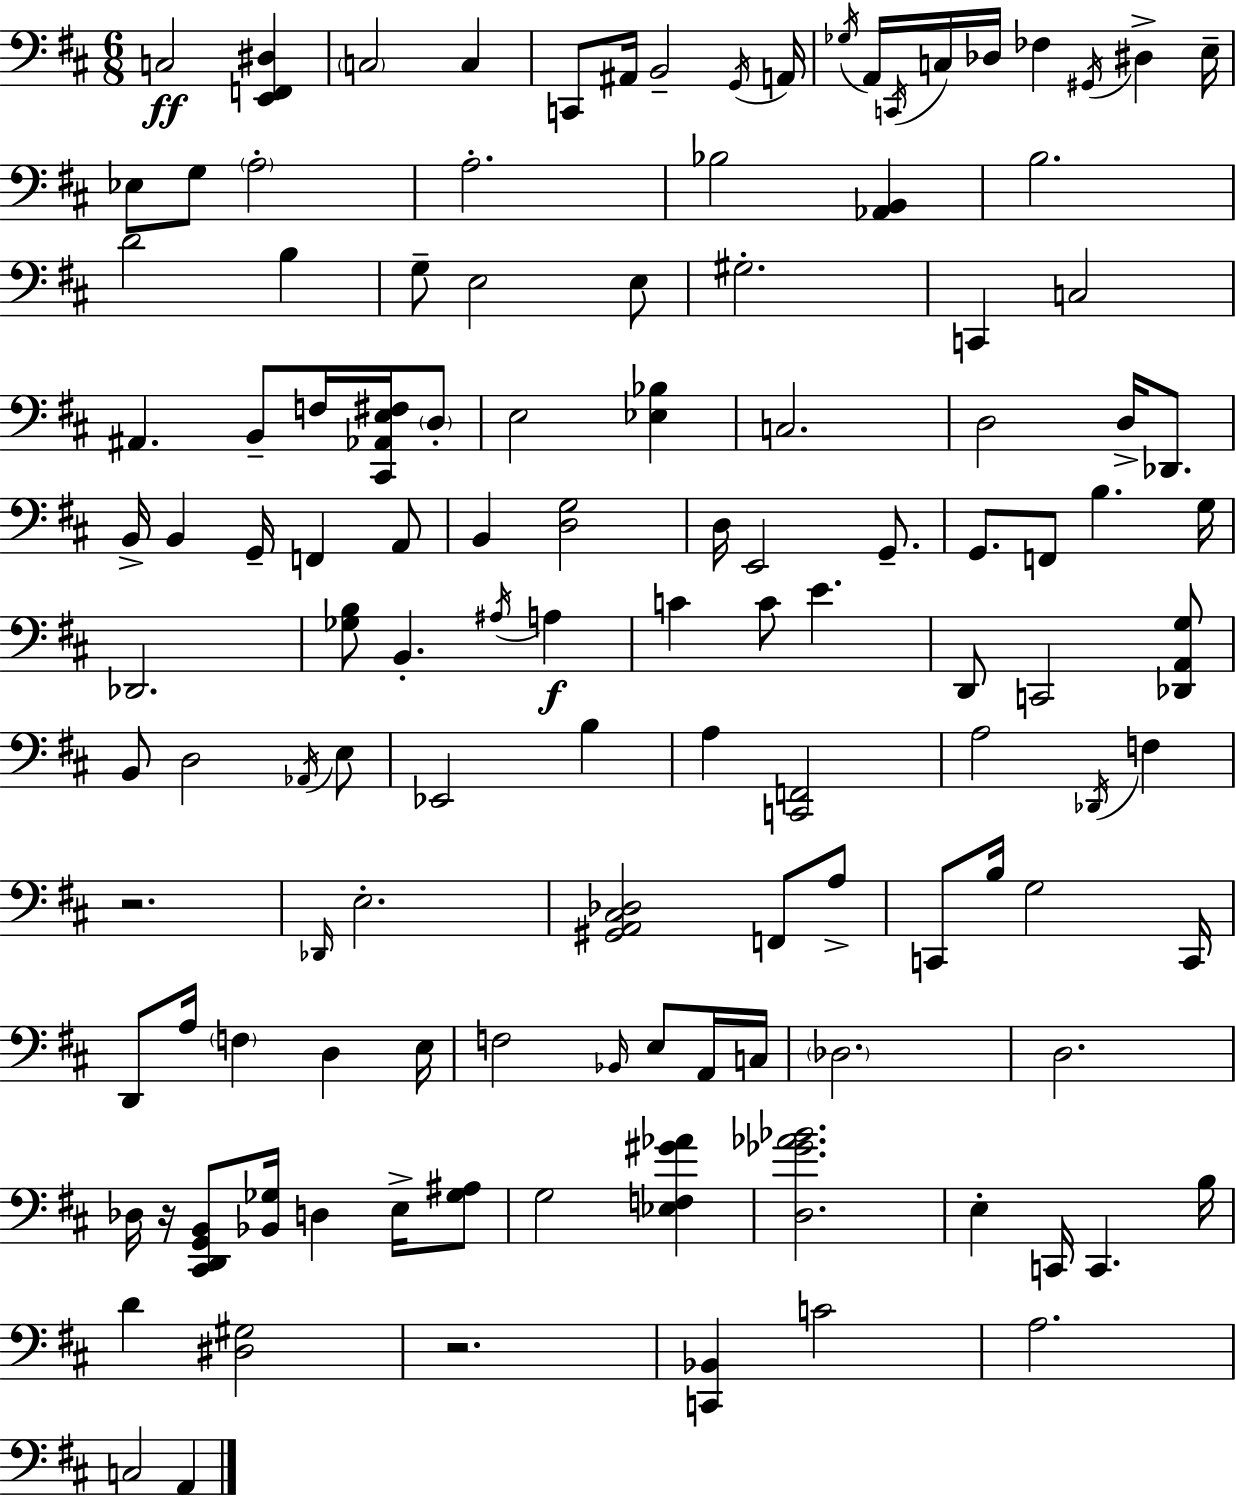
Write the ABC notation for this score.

X:1
T:
M:6/8
L:1/8
K:D clef=bass
!ff!=C,4 [E,,=F,,^D,]2 | =C,4 =C,2 | =C,, ^A,,/2 !tenuto!B,,4 {/G,,/2} =A,,/2 | {/_G,/2} A,,/2 {/=C,,/2} =C,/2 _D,/2 _F,2 {/^G,,/2} !accent!^D,2 !tenuto!E,/2 |
_E, G, .A,4 | .A,6 | _B,4 [_A,,=B,,]2 | B,6 |
D4 B,2 | !tenuto!G, E,4 E, | .^G,6 | =C,,2 =C,4 |
^A,,3 !tenuto!B,, =F,/2 [C,,_A,,E,^F,]/2 .D, | E,4 [_E,_B,]2 | =C,6 | D,4 !accent!D,/2 _D,,3/2 |
!accent!B,,/2 B,,2 !tenuto!G,,/2 =F,,2 A,, | B,,2 [D,G,]4 | D,/2 E,,4 !tenuto!G,,3/2 | G,,3/2 =F,, B,3 G,/2 |
_D,,6 | [_G,B,] .B,,3 {/^A,/2} !f!=A,2 | =C2 =C E3 | D,, =C,,4 [_D,,A,,G,] |
B,, D,4 {/_A,,/2} E, | _E,,4 B,2 | A,2 [=C,,=F,,]4 | A,4 {/_D,,/2} =F,2 |
z6 | {_D,,/2} .E,6 | [^G,,A,,C,_D,]4 =F,, !accent!A, | =C,, B,/2 G,4 =C,,/2 |
D,, A,/2 =F,2 D,2 E,/2 | =F,4 {_B,,/2} E, A,,/2 =C,/2 | _D,6 | D,6 |
_D,/2 z/2 [C,,=D,,G,,B,,] [_B,,_G,]/2 =D,2 !accent!E,/2 [_G,^A,] | G,4 [_E,=F,^G_A]2 | [D,_G_A_B]6 | .E,2 =C,,/2 =C,,3 B,/2 |
D2 [^D,^G,]4 | z6 | [=C,,_B,,]2 =C4 | A,6 |
=C,4 A,,2 |]